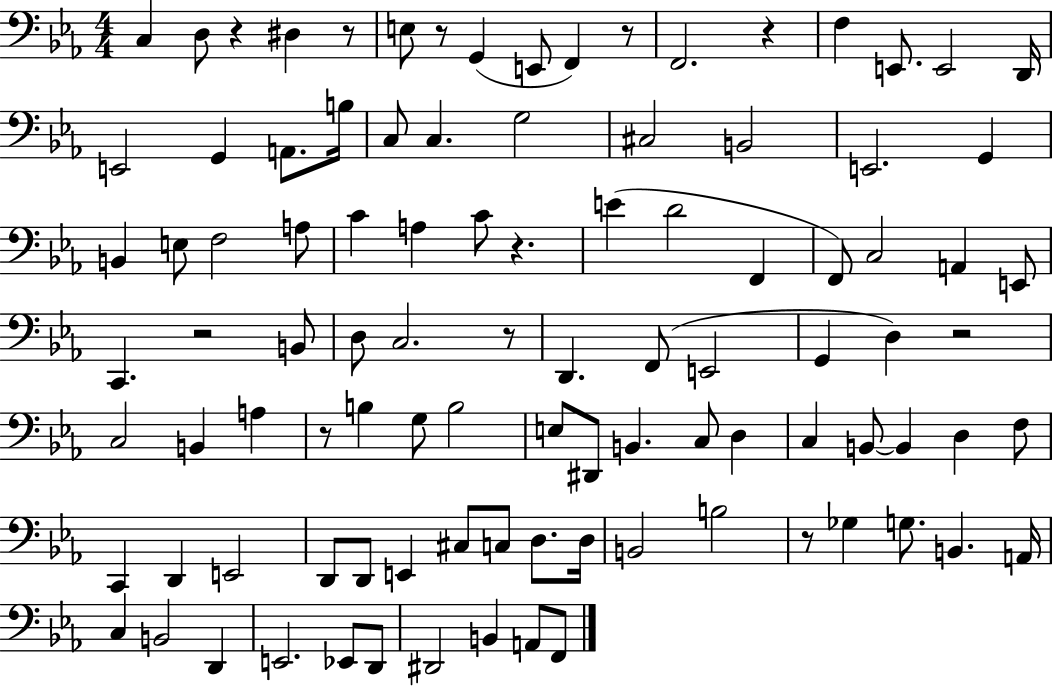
{
  \clef bass
  \numericTimeSignature
  \time 4/4
  \key ees \major
  c4 d8 r4 dis4 r8 | e8 r8 g,4( e,8 f,4) r8 | f,2. r4 | f4 e,8. e,2 d,16 | \break e,2 g,4 a,8. b16 | c8 c4. g2 | cis2 b,2 | e,2. g,4 | \break b,4 e8 f2 a8 | c'4 a4 c'8 r4. | e'4( d'2 f,4 | f,8) c2 a,4 e,8 | \break c,4. r2 b,8 | d8 c2. r8 | d,4. f,8( e,2 | g,4 d4) r2 | \break c2 b,4 a4 | r8 b4 g8 b2 | e8 dis,8 b,4. c8 d4 | c4 b,8~ b,4 d4 f8 | \break c,4 d,4 e,2 | d,8 d,8 e,4 cis8 c8 d8. d16 | b,2 b2 | r8 ges4 g8. b,4. a,16 | \break c4 b,2 d,4 | e,2. ees,8 d,8 | dis,2 b,4 a,8 f,8 | \bar "|."
}